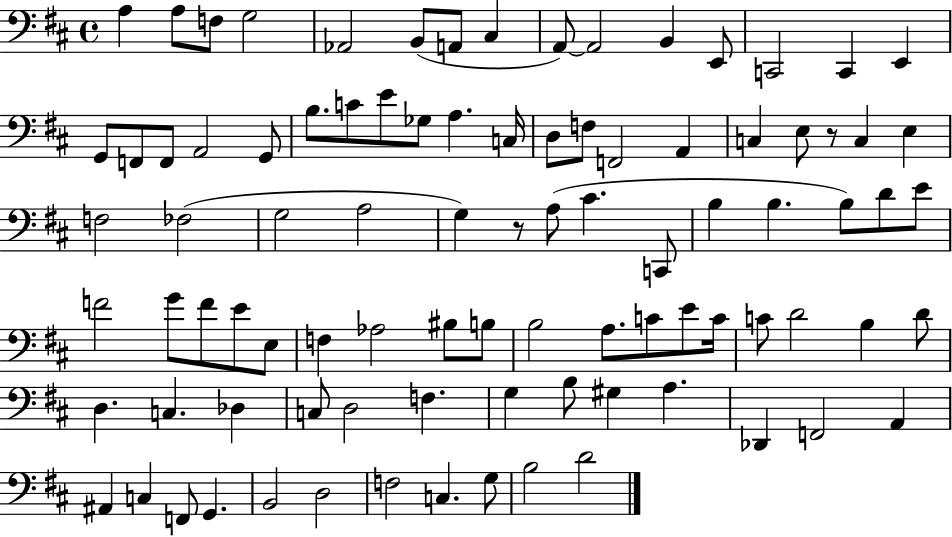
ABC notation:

X:1
T:
M:C
L:1/8
K:D clef=bass
A,2 A, =F, G,4 | _A,,4 (B,, =A,, C,2 | A,,-) A,,4 B,,2 E,, | =C,,4 =C,,2 E,,2 |
G,, =F,, =F,, A,,4 G,, | B,3/2 =C E _G, A,3 =C,/2 | D, =F, =F,,4 A,,2 | =C,2 E, z =C,2 E,2 |
=F,4 (_F,4 | G,4 A,4 | G,2) z (A, C3 =C,, | B,2 B,3 B,) D E |
=F4 G =F E E, | =F,2 _A,4 ^B, =B, | B,4 A,3/2 =C E =C/2 | =C D4 B,2 D |
D,3 =C,3 _D,2 | =C, D,4 =F,3 | G,2 B, ^G,2 A,3 | _D,,2 =F,,4 A,,2 |
^A,,2 =C,2 =F,, G,,3 | B,,4 D,4 | =F,4 =C,3 G, | B,4 D4 |]